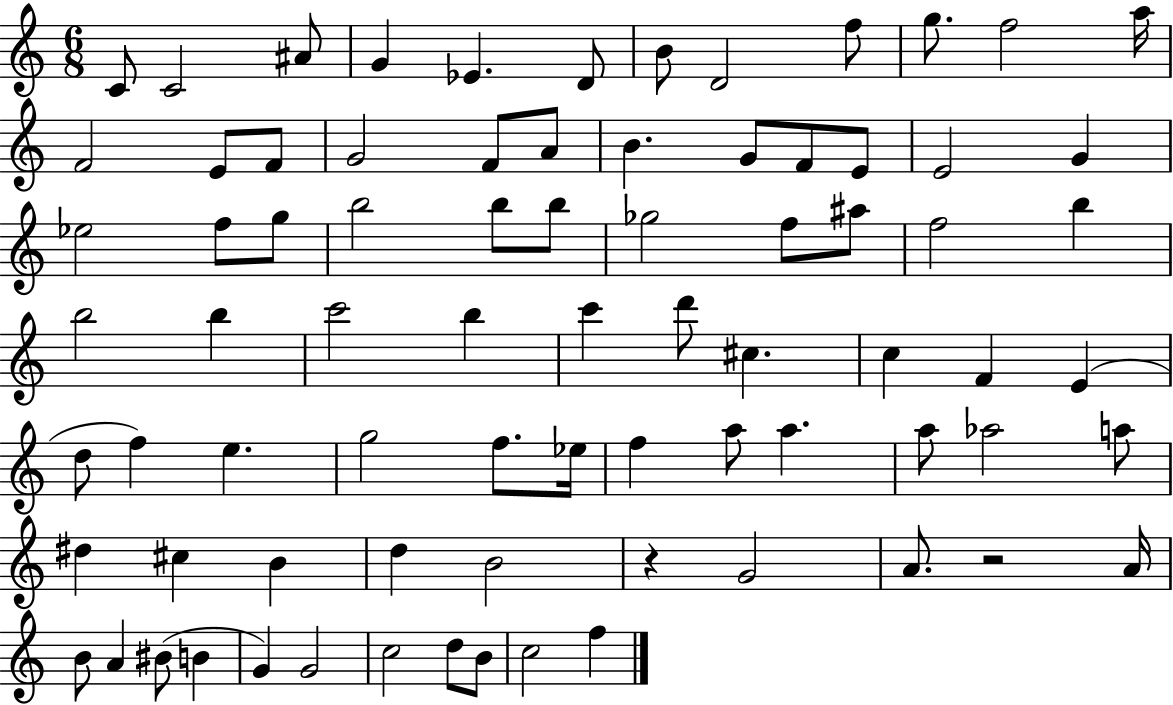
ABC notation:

X:1
T:
M:6/8
L:1/8
K:C
C C4 ^A | G2 _E3 D | B D4 f | g3/2 f4 a/2 |
F4 E F | G4 F A | B3 G F E | E4 G2 |
_e4 f g | b4 b b | _g4 f ^a | f4 b2 |
b4 b2 | c'4 b2 | c'2 d' ^c3 | c2 F2 (E2 |
d f2) e3 | g4 f3/2 _e/2 | f2 a a3 | a _a4 =a |
^d2 ^c2 B2 | d2 B4 | z2 G4 | A3/2 z4 A/2 |
B A2 (^B =B2 | G2) G4 | c4 d B | c4 f2 |]